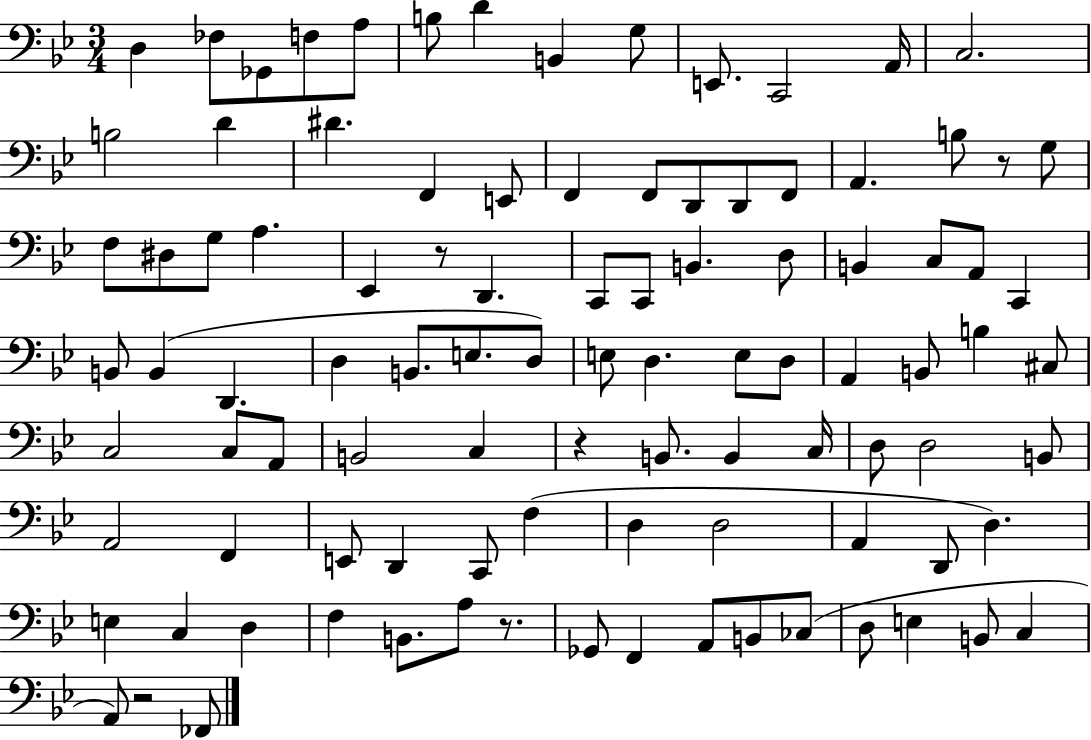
{
  \clef bass
  \numericTimeSignature
  \time 3/4
  \key bes \major
  d4 fes8 ges,8 f8 a8 | b8 d'4 b,4 g8 | e,8. c,2 a,16 | c2. | \break b2 d'4 | dis'4. f,4 e,8 | f,4 f,8 d,8 d,8 f,8 | a,4. b8 r8 g8 | \break f8 dis8 g8 a4. | ees,4 r8 d,4. | c,8 c,8 b,4. d8 | b,4 c8 a,8 c,4 | \break b,8 b,4( d,4. | d4 b,8. e8. d8) | e8 d4. e8 d8 | a,4 b,8 b4 cis8 | \break c2 c8 a,8 | b,2 c4 | r4 b,8. b,4 c16 | d8 d2 b,8 | \break a,2 f,4 | e,8 d,4 c,8 f4( | d4 d2 | a,4 d,8 d4.) | \break e4 c4 d4 | f4 b,8. a8 r8. | ges,8 f,4 a,8 b,8 ces8( | d8 e4 b,8 c4 | \break a,8) r2 fes,8 | \bar "|."
}